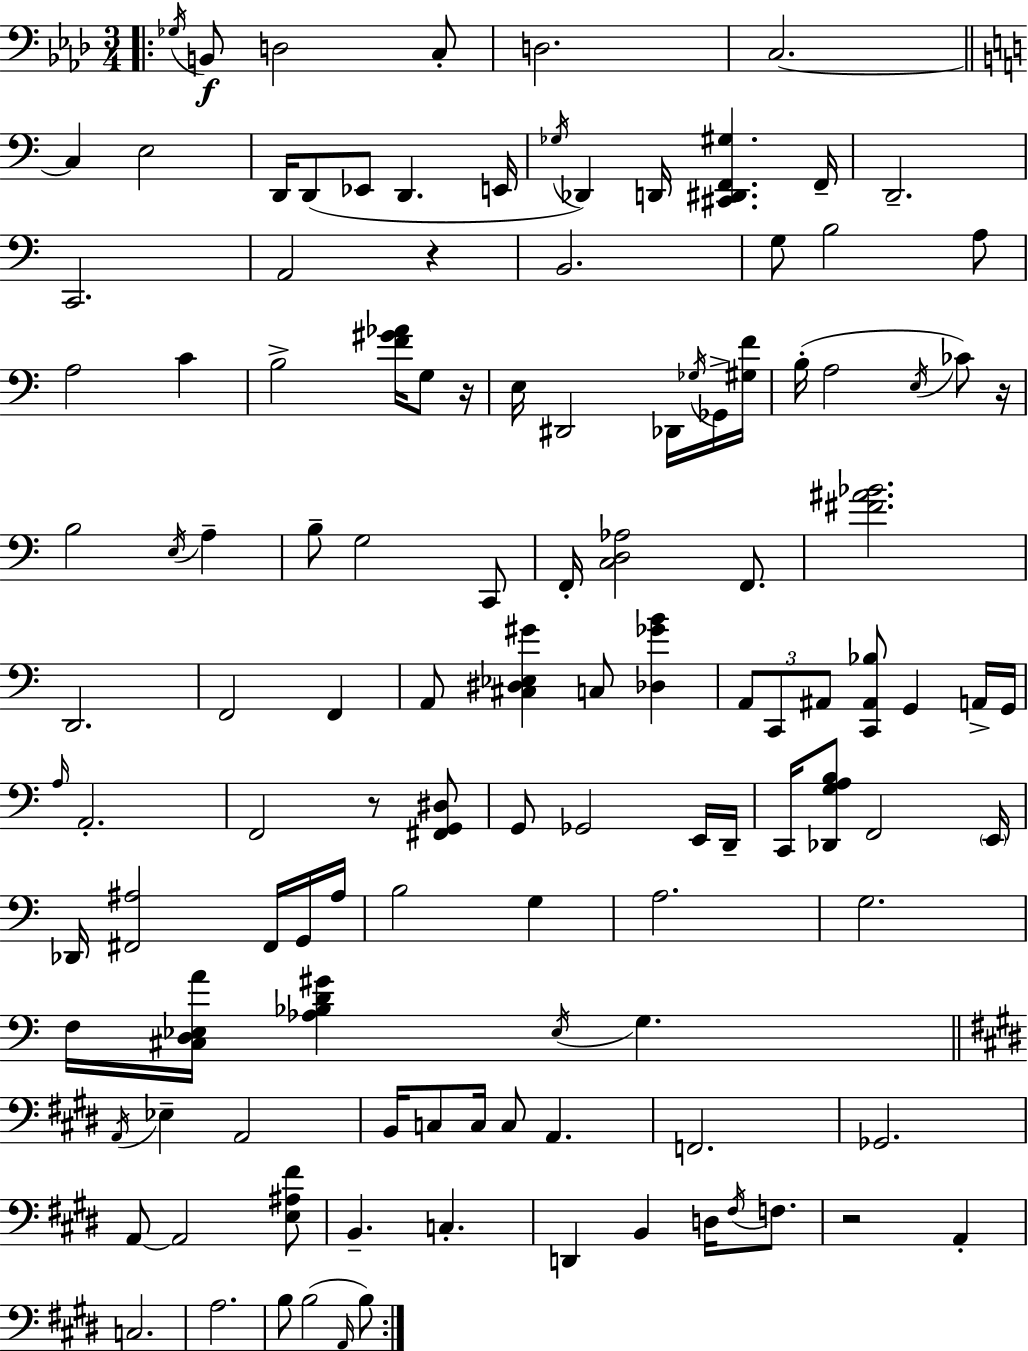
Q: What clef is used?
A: bass